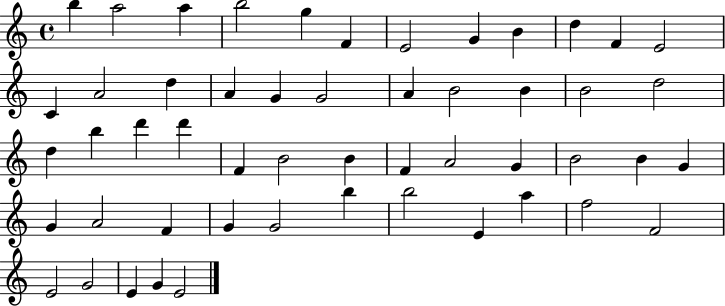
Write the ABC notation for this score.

X:1
T:
M:C
L:1/8
K:C
b2 a4 a2 | b4 g2 F2 | E4 G2 B2 | d2 F2 E4 |
C2 A4 d2 | A2 G2 G4 | A2 B4 B2 | B4 d4 |
d2 b2 d'2 d'2 | F2 B4 B2 | F2 A4 G2 | B4 B2 G2 |
G2 A4 F2 | G2 G4 b2 | b4 E2 a2 | f4 F4 |
E4 G4 | E2 G2 E4 |]